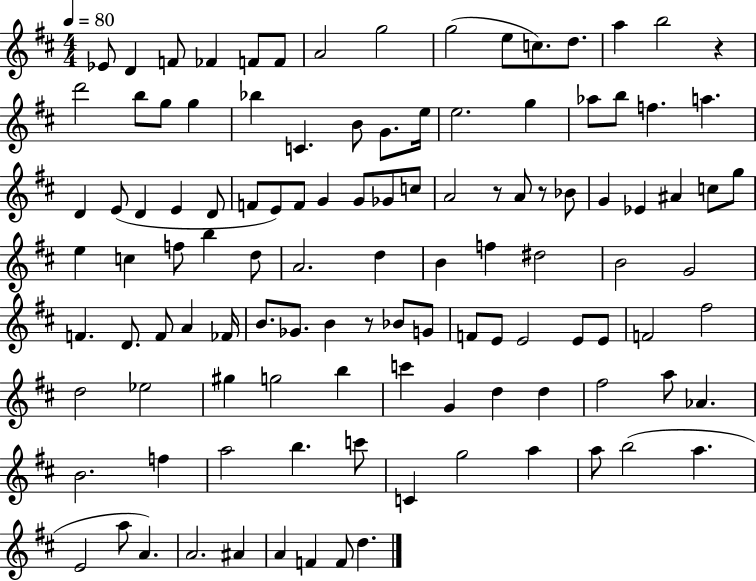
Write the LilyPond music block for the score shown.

{
  \clef treble
  \numericTimeSignature
  \time 4/4
  \key d \major
  \tempo 4 = 80
  ees'8 d'4 f'8 fes'4 f'8 f'8 | a'2 g''2 | g''2( e''8 c''8.) d''8. | a''4 b''2 r4 | \break d'''2 b''8 g''8 g''4 | bes''4 c'4. b'8 g'8. e''16 | e''2. g''4 | aes''8 b''8 f''4. a''4. | \break d'4 e'8( d'4 e'4 d'8 | f'8 e'8) f'8 g'4 g'8 ges'8 c''8 | a'2 r8 a'8 r8 bes'8 | g'4 ees'4 ais'4 c''8 g''8 | \break e''4 c''4 f''8 b''4 d''8 | a'2. d''4 | b'4 f''4 dis''2 | b'2 g'2 | \break f'4. d'8. f'8 a'4 fes'16 | b'8. ges'8. b'4 r8 bes'8 g'8 | f'8 e'8 e'2 e'8 e'8 | f'2 fis''2 | \break d''2 ees''2 | gis''4 g''2 b''4 | c'''4 g'4 d''4 d''4 | fis''2 a''8 aes'4. | \break b'2. f''4 | a''2 b''4. c'''8 | c'4 g''2 a''4 | a''8 b''2( a''4. | \break e'2 a''8 a'4.) | a'2. ais'4 | a'4 f'4 f'8 d''4. | \bar "|."
}